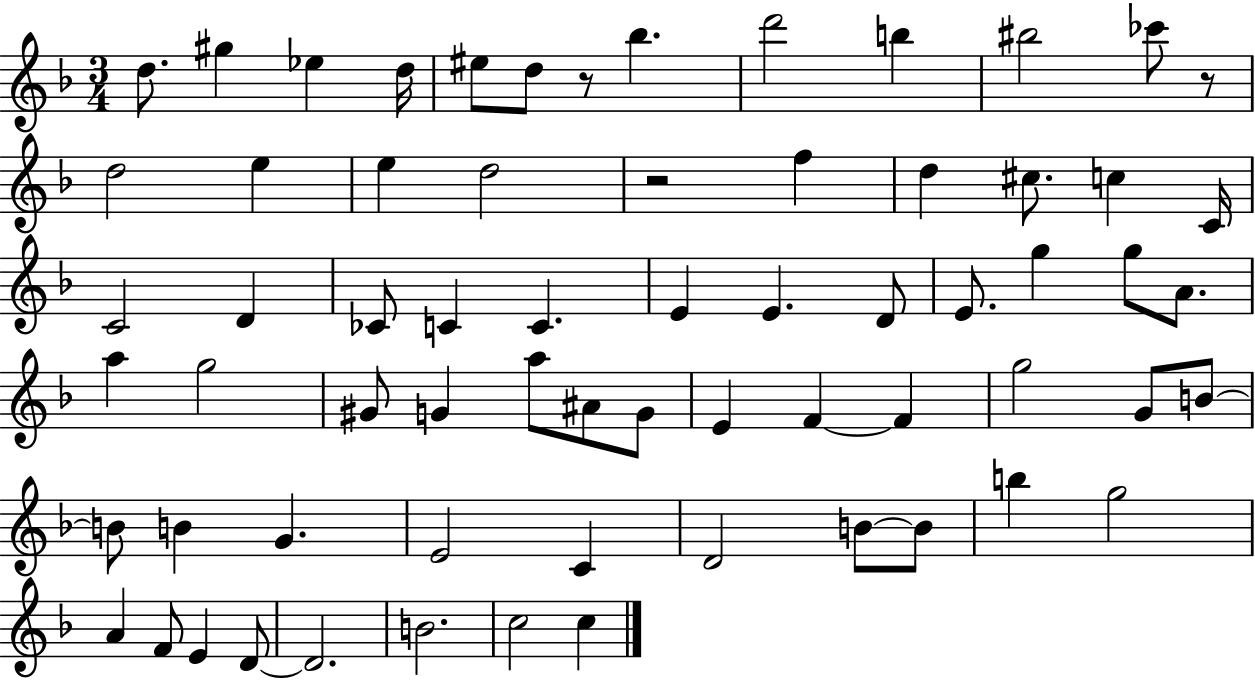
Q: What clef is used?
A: treble